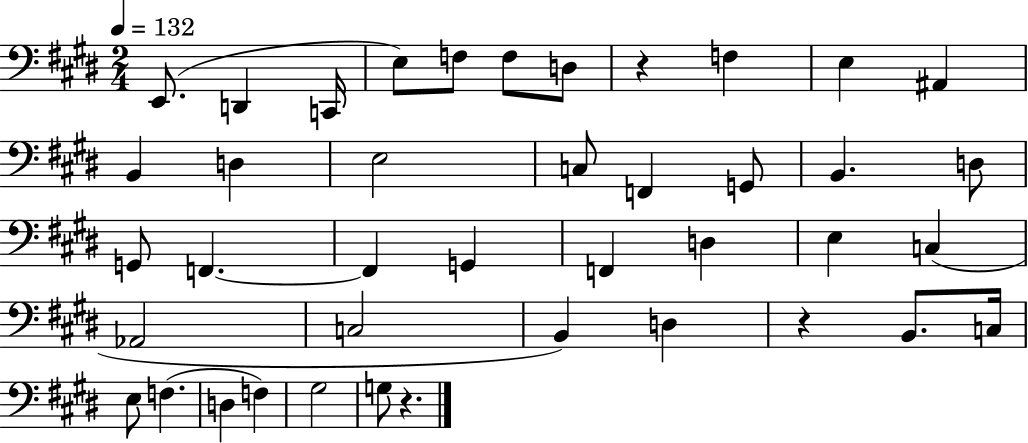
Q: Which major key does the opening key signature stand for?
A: E major